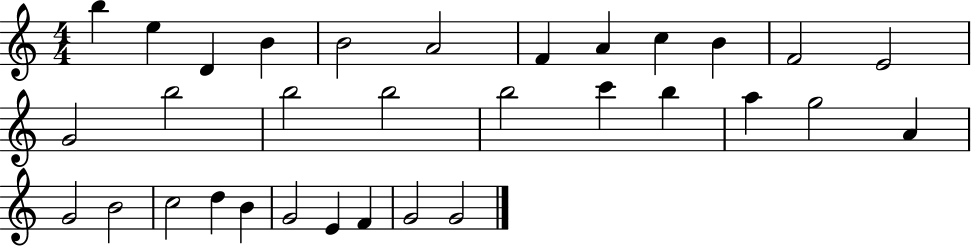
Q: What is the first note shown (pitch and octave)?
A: B5